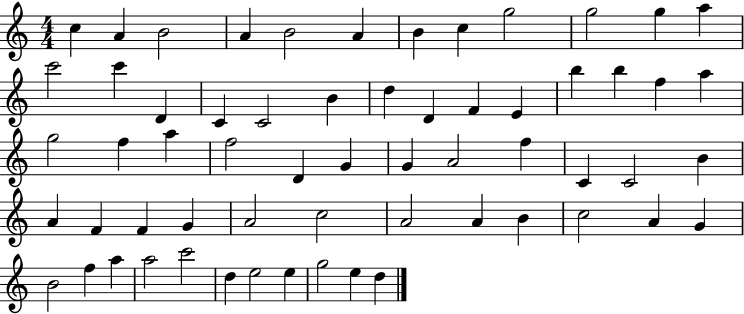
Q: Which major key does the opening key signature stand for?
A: C major